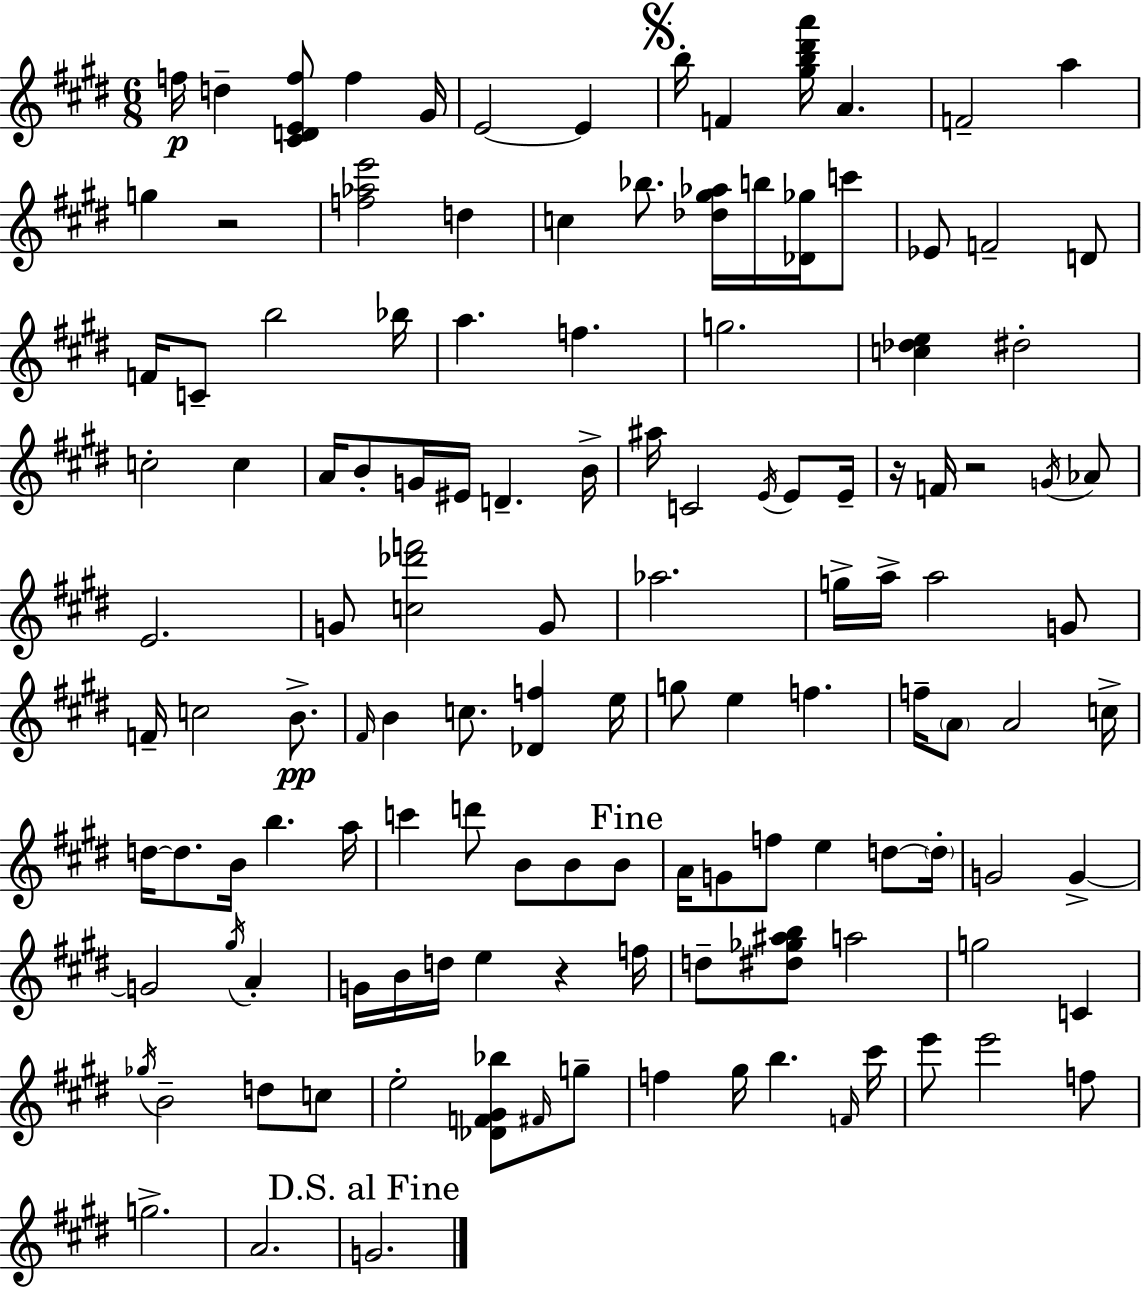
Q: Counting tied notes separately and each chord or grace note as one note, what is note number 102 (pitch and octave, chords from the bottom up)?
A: [D#5,Gb5,A#5,B5]